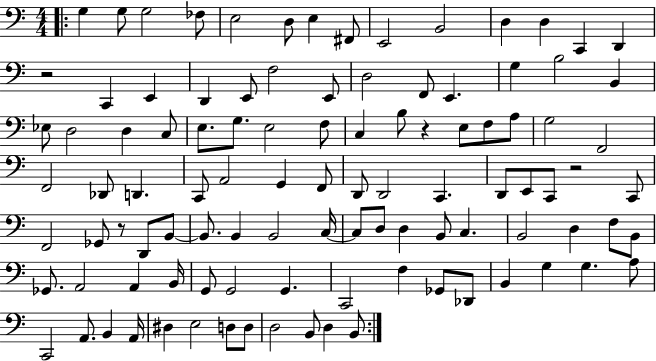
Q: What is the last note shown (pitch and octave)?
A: B2